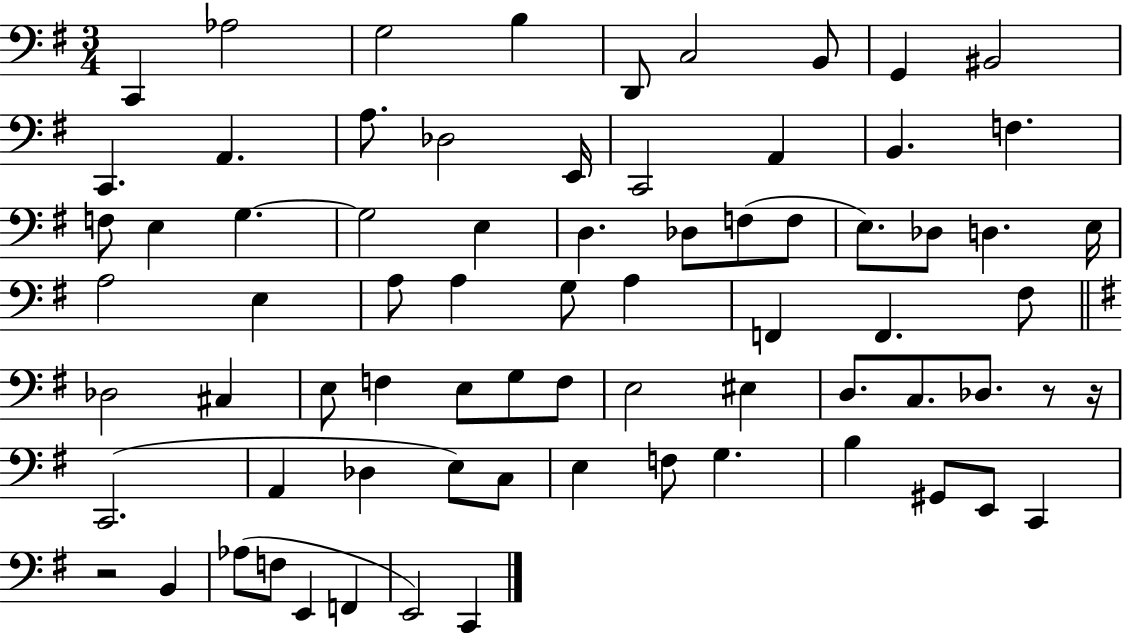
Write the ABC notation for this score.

X:1
T:
M:3/4
L:1/8
K:G clef=bass
C,,2 _A,4 | G,4 B,2 | D,, C,4 B,, | G,,2 ^B,,4 |
C,,3 A,,3 | A,3/2 _D,4 E,,/2 | C,,4 A,,2 | B,,3 =F,3 |
=F, E,2 G,3- | G,4 E,2 | D,3 _D, (=F, =F, | E,3/2) _D, =D,3 E,/2 |
A,4 E,2 | A, A,2 G, A,2 | =F,,2 =F,,3 ^F, ||
K:G clef=bass
_D,4 ^C,2 | E, =F,2 E, G, =F, | E,4 ^E,2 | D,3/2 C,3/2 _D,3/2 z z/2 |
(C,,6 | A,,2 _D,2 E,) C, | E,2 =F, G,3 | B,2 ^G,, E,, C,,2 |
z4 B,,2 | (_A, =F, E,,2 =F,,2 | E,,4) C,,2 |]